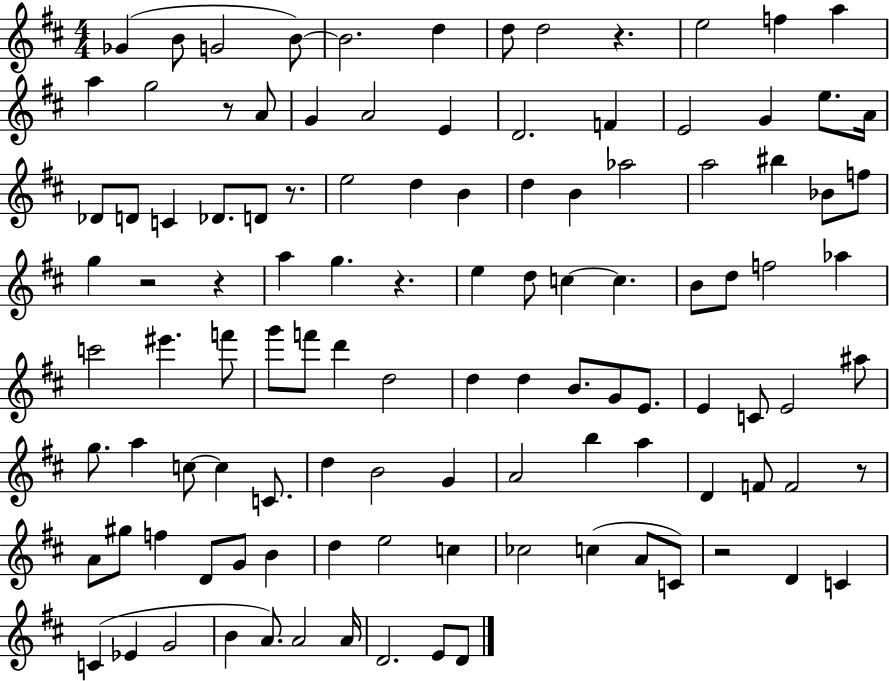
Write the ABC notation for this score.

X:1
T:
M:4/4
L:1/8
K:D
(_G2 B =G4 B-) | B6 d2 | d d4 z3 | e4 =f2 a2 |
a2 g4 z A | G2 A4 E2 | D6 =F2 | E4 G2 e3/2 A/2 |
_D =D =C2 _D3/2 =D z3/2 | e4 d2 B2 | d2 B2 _a4 | a4 ^b2 _B =f |
g2 z4 z2 | a2 g3 z3 | e2 d =c2- =c3 | B d =f4 _a2 |
=c'4 ^e'3 =f' | g' =f' d'2 d4 | d2 d2 B3/2 G E3/2 | E2 =C E4 ^a |
g3/2 a2 =c- =c2 =C3/2 | d2 B4 G2 | A4 b2 a2 | D2 =F =F4 z |
A ^g =f2 D =G B2 | d2 e4 =c2 | _c4 (=c2 A =C) | z4 D2 =C2 |
(=C2 _E2 G4 | B2 A3/2) A4 A/2 | D6 E D |]